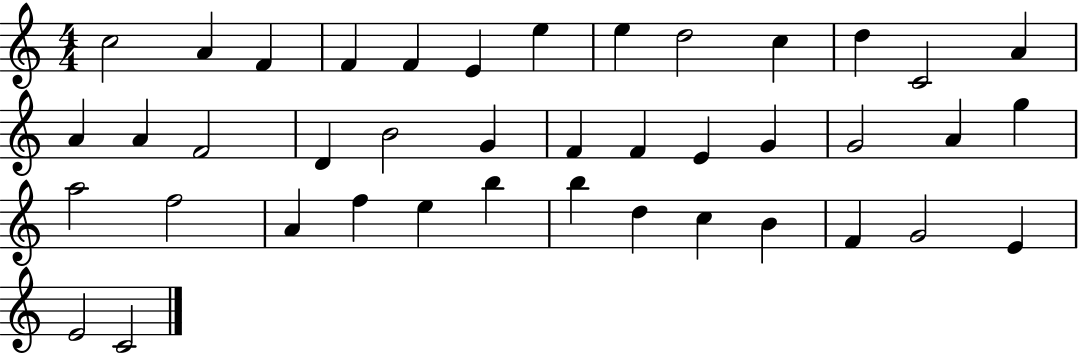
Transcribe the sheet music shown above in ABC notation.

X:1
T:
M:4/4
L:1/8
K:C
c4 A2 F2 | F2 F2 E2 e2 | e2 d4 c2 | d2 C4 A2 |
A2 A2 F4 | D2 B4 G2 | F2 F2 E2 G2 | G4 A2 g2 |
a4 f4 | A2 f2 e2 b2 | b2 d2 c2 B2 | F2 G4 E2 |
E4 C4 |]